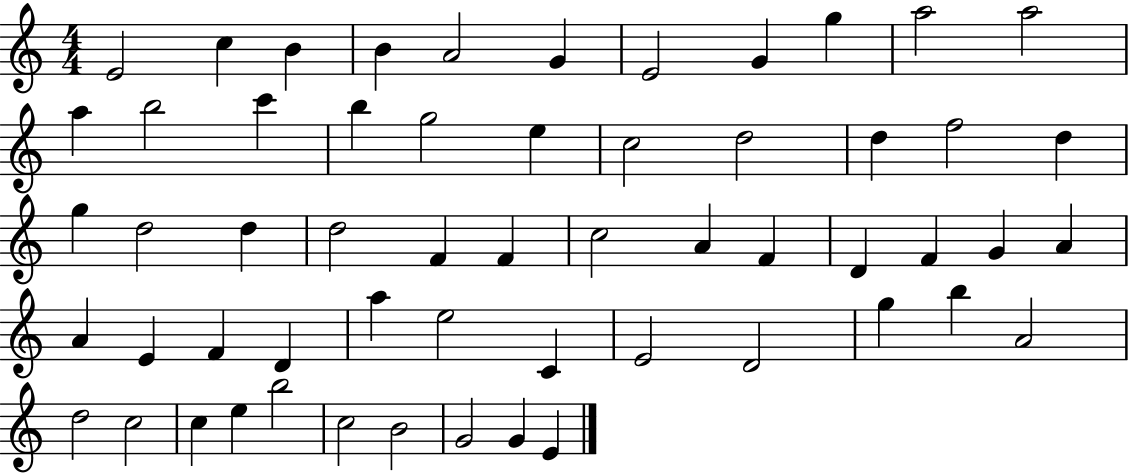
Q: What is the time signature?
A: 4/4